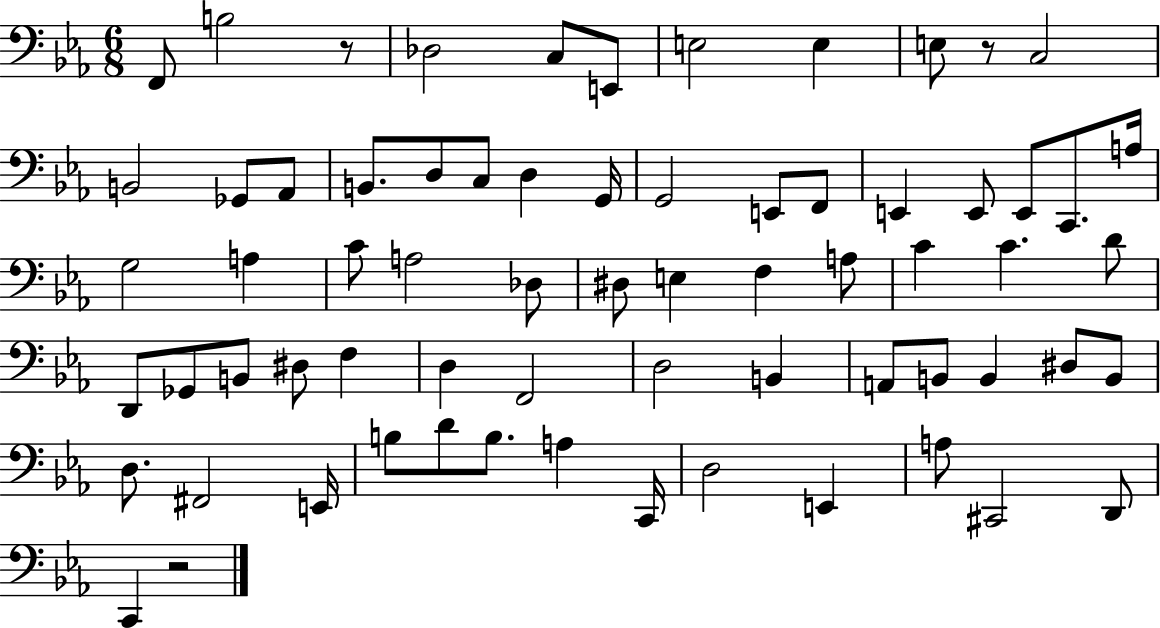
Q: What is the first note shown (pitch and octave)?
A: F2